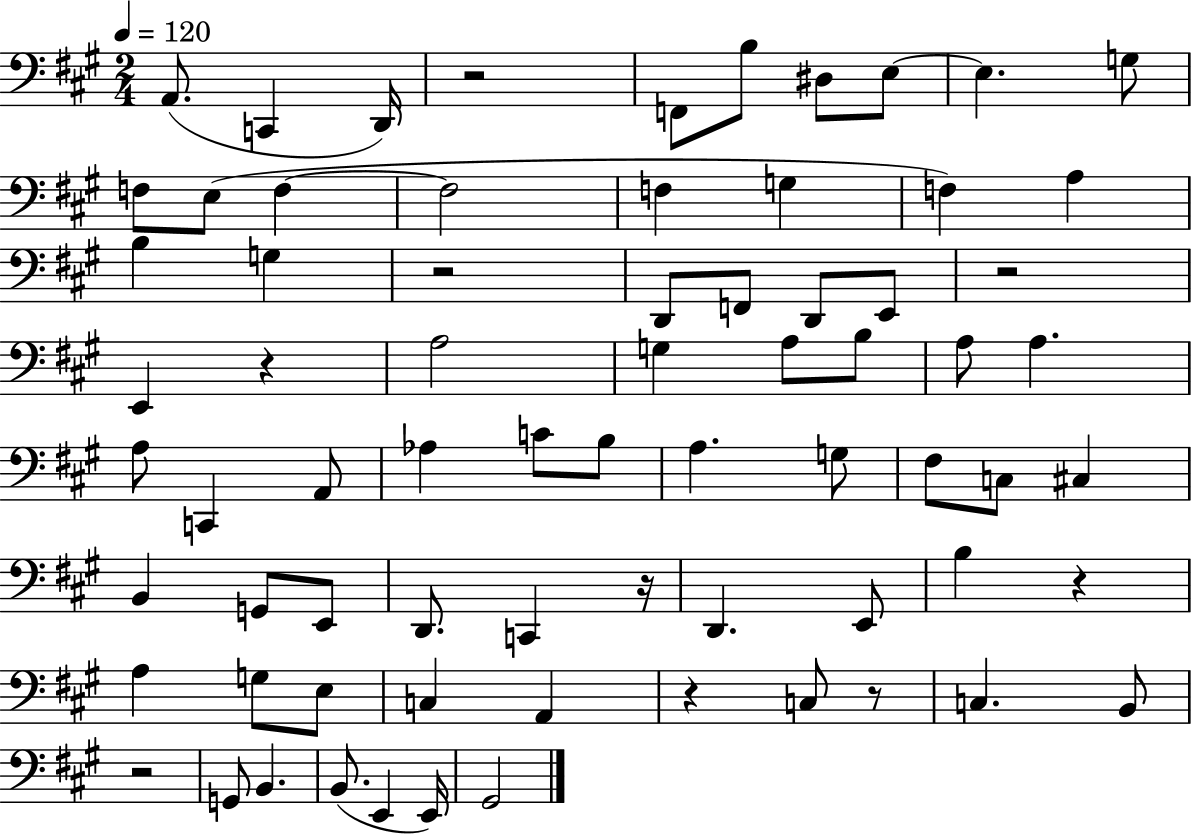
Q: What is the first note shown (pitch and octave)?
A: A2